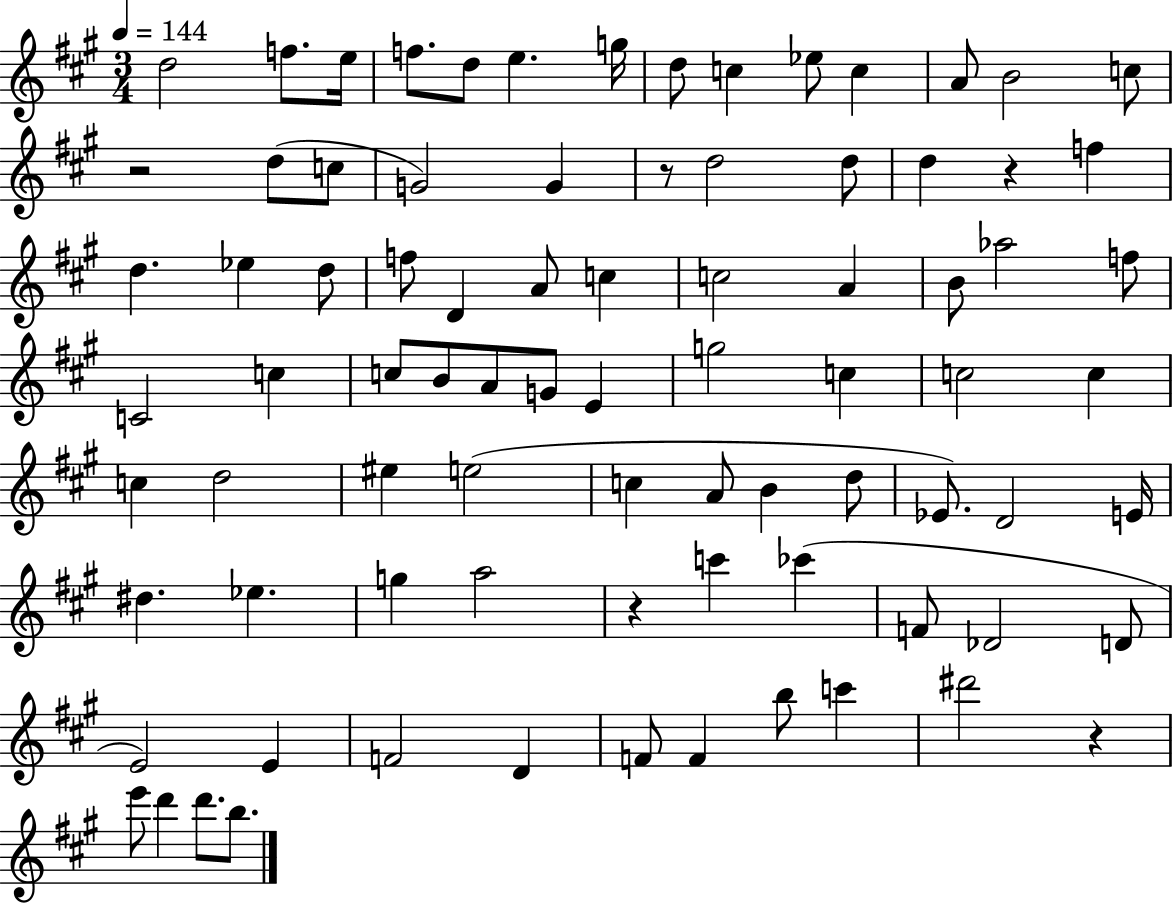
{
  \clef treble
  \numericTimeSignature
  \time 3/4
  \key a \major
  \tempo 4 = 144
  d''2 f''8. e''16 | f''8. d''8 e''4. g''16 | d''8 c''4 ees''8 c''4 | a'8 b'2 c''8 | \break r2 d''8( c''8 | g'2) g'4 | r8 d''2 d''8 | d''4 r4 f''4 | \break d''4. ees''4 d''8 | f''8 d'4 a'8 c''4 | c''2 a'4 | b'8 aes''2 f''8 | \break c'2 c''4 | c''8 b'8 a'8 g'8 e'4 | g''2 c''4 | c''2 c''4 | \break c''4 d''2 | eis''4 e''2( | c''4 a'8 b'4 d''8 | ees'8.) d'2 e'16 | \break dis''4. ees''4. | g''4 a''2 | r4 c'''4 ces'''4( | f'8 des'2 d'8 | \break e'2) e'4 | f'2 d'4 | f'8 f'4 b''8 c'''4 | dis'''2 r4 | \break e'''8 d'''4 d'''8. b''8. | \bar "|."
}